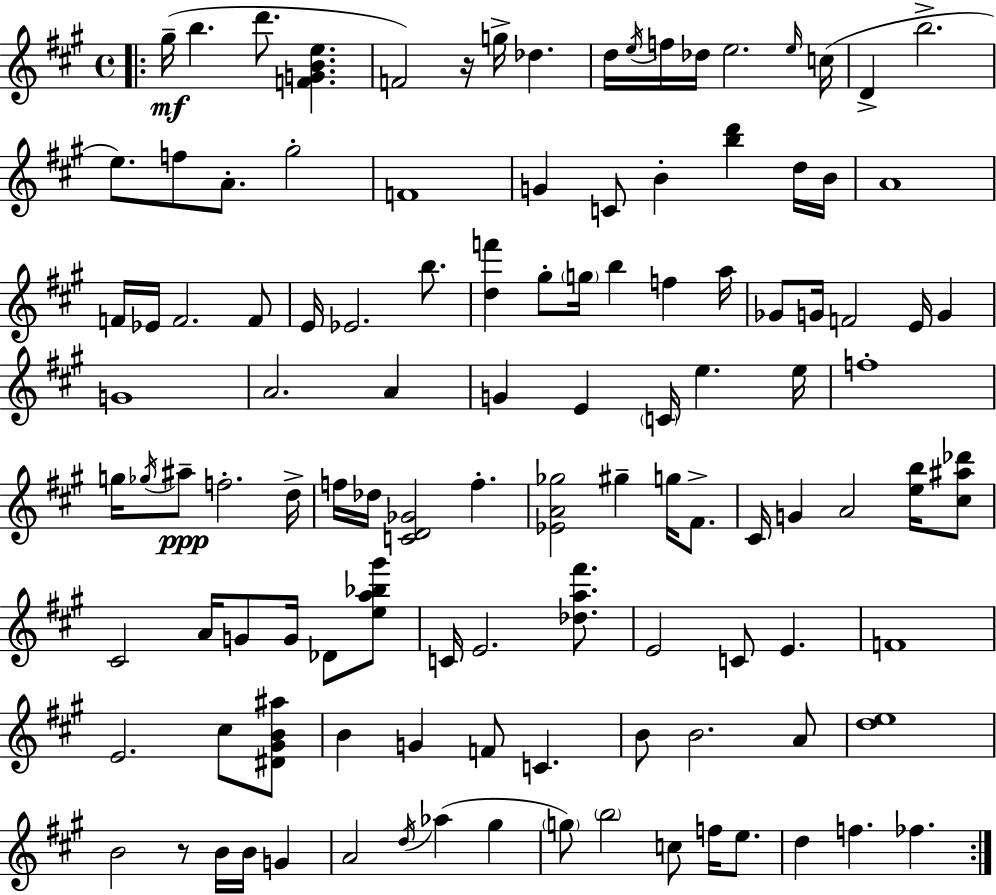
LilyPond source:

{
  \clef treble
  \time 4/4
  \defaultTimeSignature
  \key a \major
  \repeat volta 2 { \bar ".|:" gis''16--(\mf b''4. d'''8. <f' g' b' e''>4. | f'2) r16 g''16-> des''4. | d''16 \acciaccatura { e''16 } f''16 des''16 e''2. \grace { e''16 } c''16( | d'4-> b''2.-> | \break e''8.) f''8 a'8.-. gis''2-. | f'1 | g'4 c'8 b'4-. <b'' d'''>4 d''16 b'16 | a'1 | \break f'16 ees'16 f'2. f'8 | e'16 ees'2. b''8. | <d'' f'''>4 gis''8-. \parenthesize g''16 b''4 f''4 a''16 | ges'8 g'16 f'2 e'16 g'4 | \break g'1 | a'2. a'4 | g'4 e'4 \parenthesize c'16 e''4. e''16 | f''1-. | \break g''16 \acciaccatura { ges''16 }\ppp ais''8-- f''2.-. d''16-> | f''16 des''16 <c' d' ges'>2 f''4.-. | <ees' a' ges''>2 gis''4-- g''16 fis'8.-> | cis'16 g'4 a'2 <e'' b''>16 <cis'' ais'' des'''>8 | \break cis'2 a'16 g'8 g'16 des'8 <e'' a'' bes'' gis'''>8 | c'16 e'2. <des'' a'' fis'''>8. | e'2 c'8 e'4. | f'1 | \break e'2. cis''8 <dis' gis' b' ais''>8 | b'4 g'4 f'8 c'4. | b'8 b'2. a'8 | <d'' e''>1 | \break b'2 r8 b'16 b'16 g'4 | a'2 \acciaccatura { d''16 } aes''4( gis''4 | \parenthesize g''8) \parenthesize b''2 c''8 f''16 e''8. | d''4 f''4. fes''4. | \break }
}